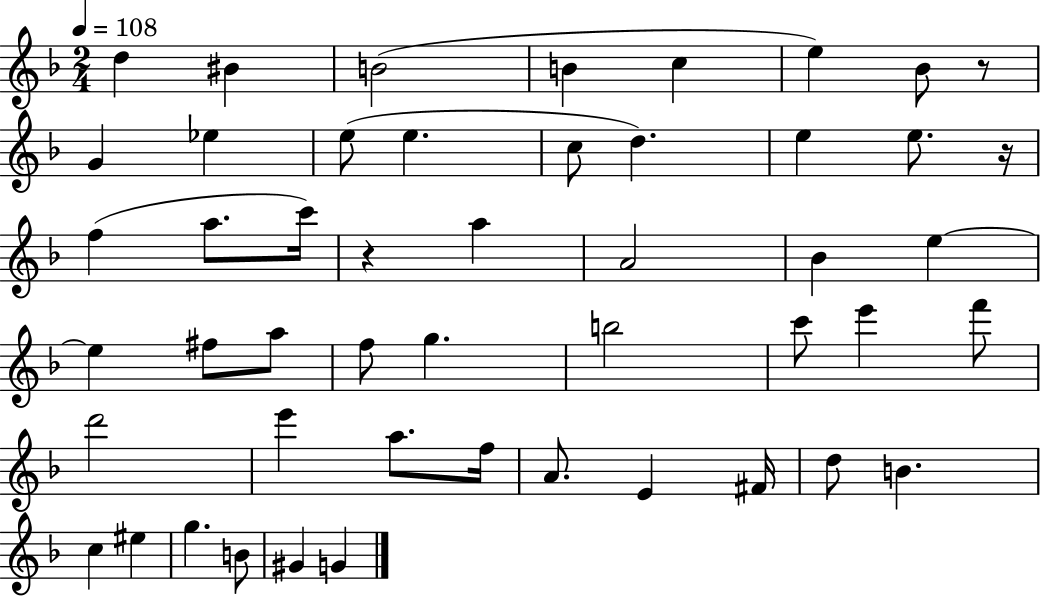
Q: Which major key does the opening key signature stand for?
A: F major